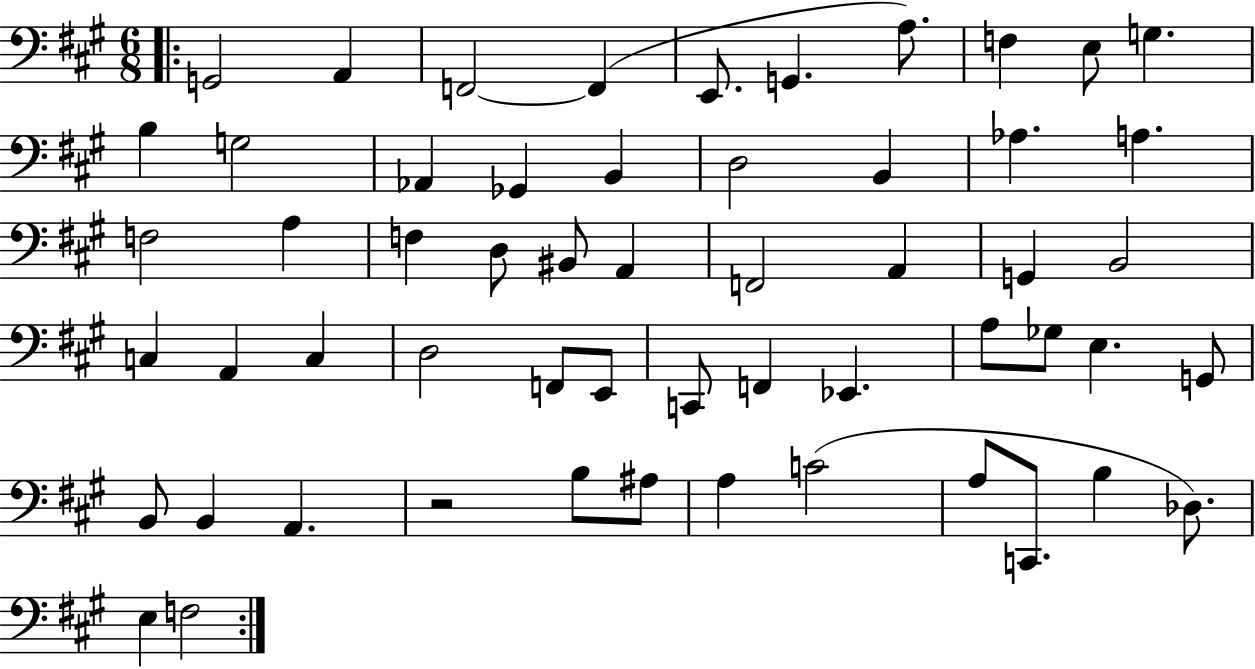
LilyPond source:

{
  \clef bass
  \numericTimeSignature
  \time 6/8
  \key a \major
  \repeat volta 2 { \bar ".|:" g,2 a,4 | f,2~ f,4( | e,8. g,4. a8.) | f4 e8 g4. | \break b4 g2 | aes,4 ges,4 b,4 | d2 b,4 | aes4. a4. | \break f2 a4 | f4 d8 bis,8 a,4 | f,2 a,4 | g,4 b,2 | \break c4 a,4 c4 | d2 f,8 e,8 | c,8 f,4 ees,4. | a8 ges8 e4. g,8 | \break b,8 b,4 a,4. | r2 b8 ais8 | a4 c'2( | a8 c,8. b4 des8.) | \break e4 f2 | }
}